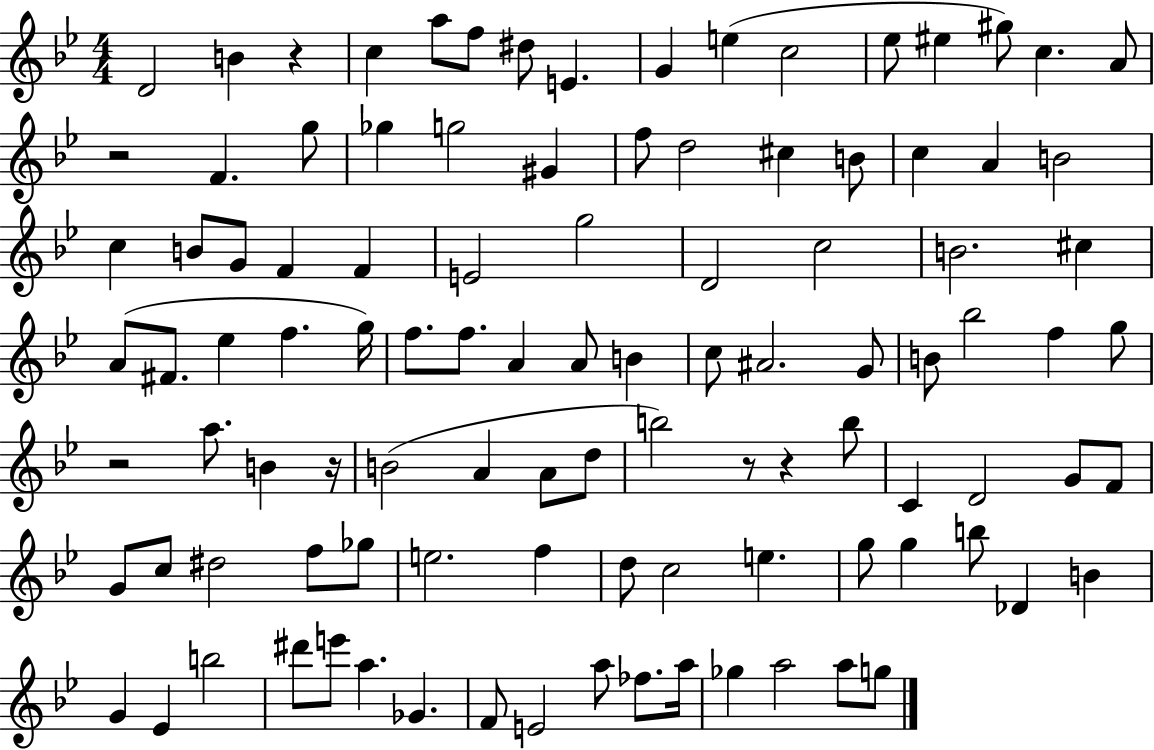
D4/h B4/q R/q C5/q A5/e F5/e D#5/e E4/q. G4/q E5/q C5/h Eb5/e E#5/q G#5/e C5/q. A4/e R/h F4/q. G5/e Gb5/q G5/h G#4/q F5/e D5/h C#5/q B4/e C5/q A4/q B4/h C5/q B4/e G4/e F4/q F4/q E4/h G5/h D4/h C5/h B4/h. C#5/q A4/e F#4/e. Eb5/q F5/q. G5/s F5/e. F5/e. A4/q A4/e B4/q C5/e A#4/h. G4/e B4/e Bb5/h F5/q G5/e R/h A5/e. B4/q R/s B4/h A4/q A4/e D5/e B5/h R/e R/q B5/e C4/q D4/h G4/e F4/e G4/e C5/e D#5/h F5/e Gb5/e E5/h. F5/q D5/e C5/h E5/q. G5/e G5/q B5/e Db4/q B4/q G4/q Eb4/q B5/h D#6/e E6/e A5/q. Gb4/q. F4/e E4/h A5/e Fb5/e. A5/s Gb5/q A5/h A5/e G5/e